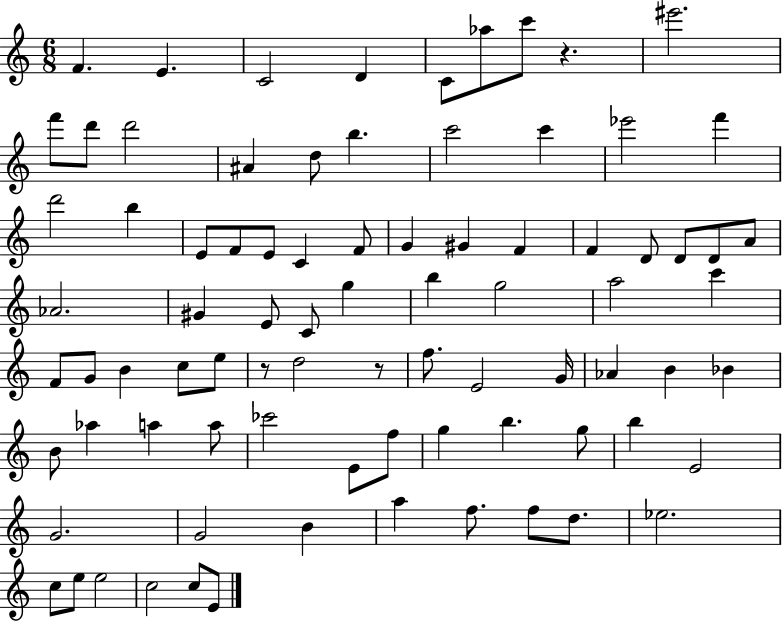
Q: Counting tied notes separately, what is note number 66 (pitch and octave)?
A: E4